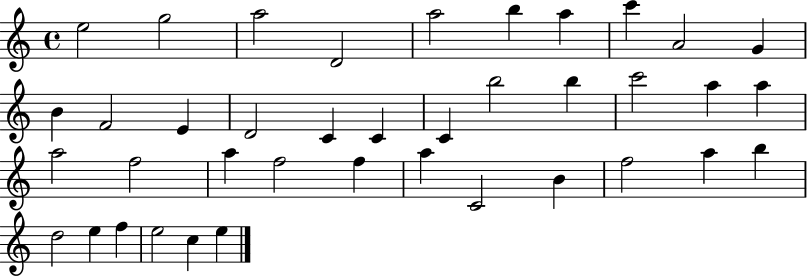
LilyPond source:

{
  \clef treble
  \time 4/4
  \defaultTimeSignature
  \key c \major
  e''2 g''2 | a''2 d'2 | a''2 b''4 a''4 | c'''4 a'2 g'4 | \break b'4 f'2 e'4 | d'2 c'4 c'4 | c'4 b''2 b''4 | c'''2 a''4 a''4 | \break a''2 f''2 | a''4 f''2 f''4 | a''4 c'2 b'4 | f''2 a''4 b''4 | \break d''2 e''4 f''4 | e''2 c''4 e''4 | \bar "|."
}